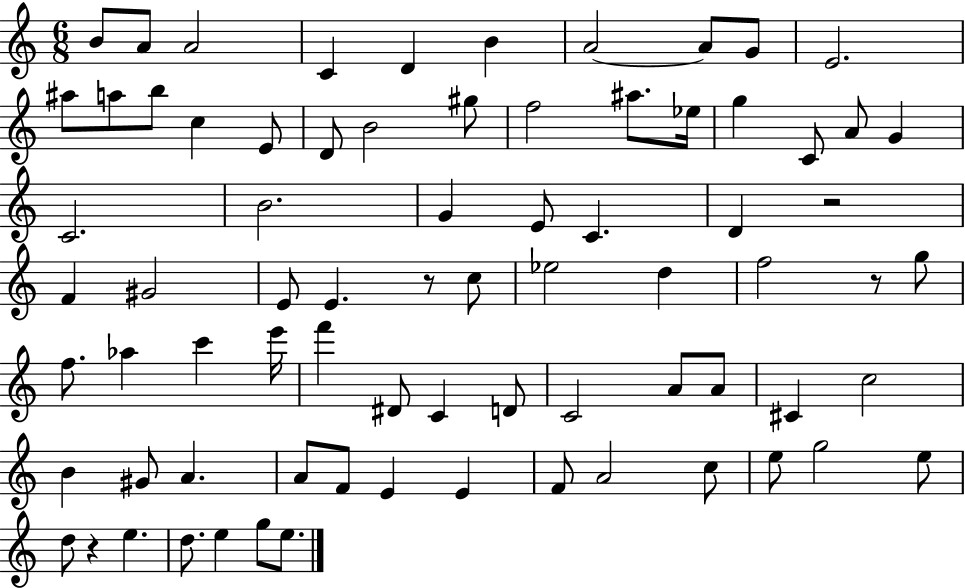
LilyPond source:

{
  \clef treble
  \numericTimeSignature
  \time 6/8
  \key c \major
  b'8 a'8 a'2 | c'4 d'4 b'4 | a'2~ a'8 g'8 | e'2. | \break ais''8 a''8 b''8 c''4 e'8 | d'8 b'2 gis''8 | f''2 ais''8. ees''16 | g''4 c'8 a'8 g'4 | \break c'2. | b'2. | g'4 e'8 c'4. | d'4 r2 | \break f'4 gis'2 | e'8 e'4. r8 c''8 | ees''2 d''4 | f''2 r8 g''8 | \break f''8. aes''4 c'''4 e'''16 | f'''4 dis'8 c'4 d'8 | c'2 a'8 a'8 | cis'4 c''2 | \break b'4 gis'8 a'4. | a'8 f'8 e'4 e'4 | f'8 a'2 c''8 | e''8 g''2 e''8 | \break d''8 r4 e''4. | d''8. e''4 g''8 e''8. | \bar "|."
}